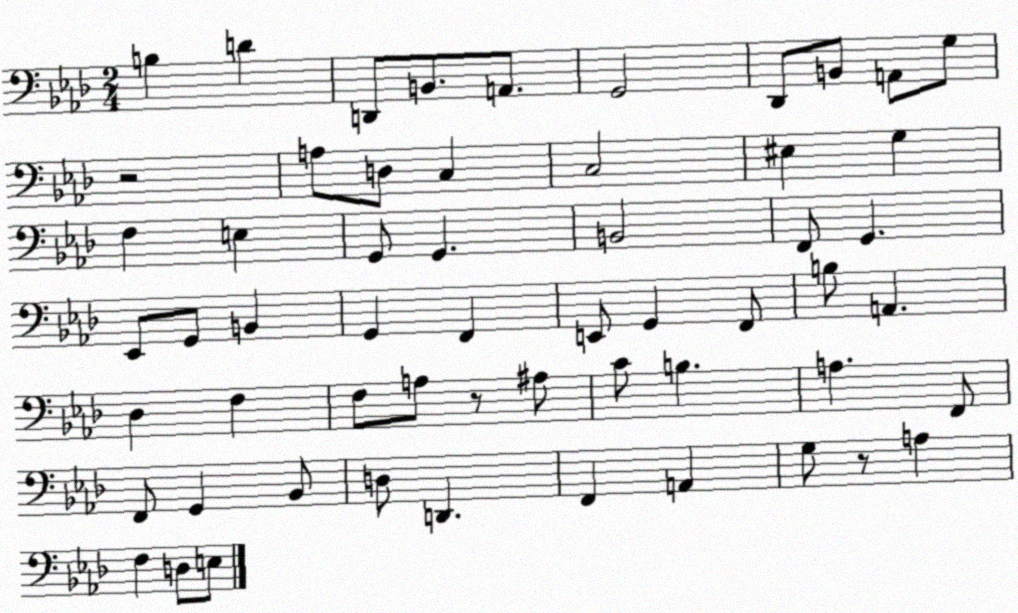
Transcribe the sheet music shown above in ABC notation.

X:1
T:
M:2/4
L:1/8
K:Ab clef=bass
=B,2 =D2 | =D,, =B,,3/2 =A,,3/2 | G,,4 | D,, =B,, =A,, G, |
z4 | =A, =D, C,2 | C,4 | ^E,2 G,2 |
F,2 =E,2 | G,, G,,3 | =B,,4 | F,, G,,3 |
E,, G,, =B,,2 | G,,2 F,,2 | =E,, G,,2 F,, | =B, =A,,3 |
D,2 F,2 | F, =A, z ^A, | C =B,3 | =A,3 F,, |
F,, G,,2 B,, | =D, =D,,3 | F,,2 =A,,2 | G, z =A,2 |
F,2 =D, =E, |]